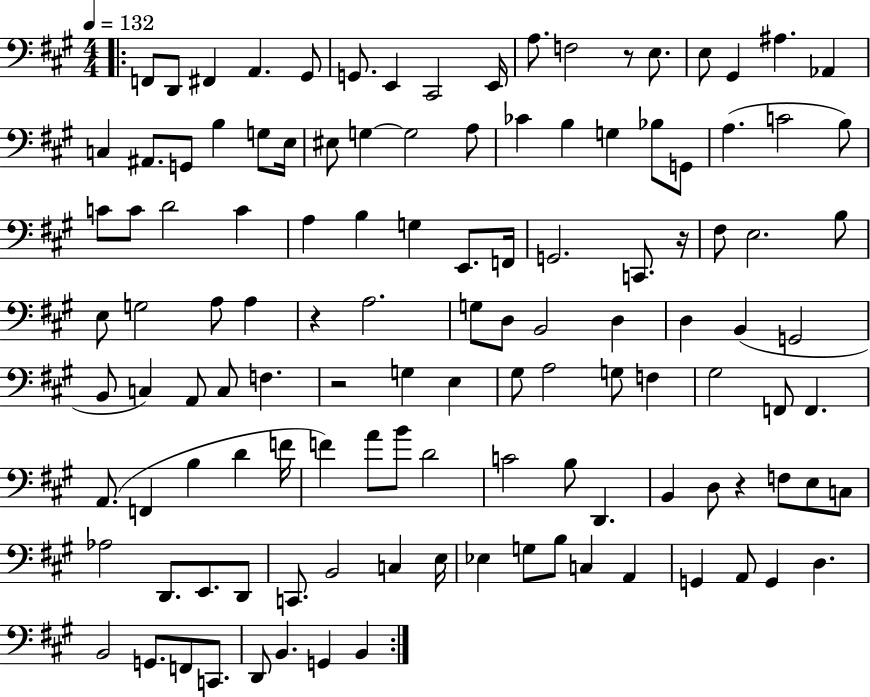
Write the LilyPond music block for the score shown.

{
  \clef bass
  \numericTimeSignature
  \time 4/4
  \key a \major
  \tempo 4 = 132
  \repeat volta 2 { \bar ".|:" f,8 d,8 fis,4 a,4. gis,8 | g,8. e,4 cis,2 e,16 | a8. f2 r8 e8. | e8 gis,4 ais4. aes,4 | \break c4 ais,8. g,8 b4 g8 e16 | eis8 g4~ g2 a8 | ces'4 b4 g4 bes8 g,8 | a4.( c'2 b8) | \break c'8 c'8 d'2 c'4 | a4 b4 g4 e,8. f,16 | g,2. c,8. r16 | fis8 e2. b8 | \break e8 g2 a8 a4 | r4 a2. | g8 d8 b,2 d4 | d4 b,4( g,2 | \break b,8 c4) a,8 c8 f4. | r2 g4 e4 | gis8 a2 g8 f4 | gis2 f,8 f,4. | \break a,8.( f,4 b4 d'4 f'16 | f'4) a'8 b'8 d'2 | c'2 b8 d,4. | b,4 d8 r4 f8 e8 c8 | \break aes2 d,8. e,8. d,8 | c,8. b,2 c4 e16 | ees4 g8 b8 c4 a,4 | g,4 a,8 g,4 d4. | \break b,2 g,8. f,8 c,8. | d,8 b,4. g,4 b,4 | }
}